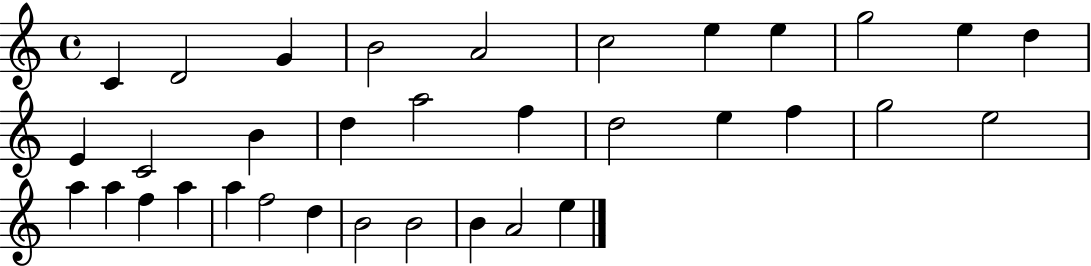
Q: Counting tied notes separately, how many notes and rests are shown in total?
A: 34